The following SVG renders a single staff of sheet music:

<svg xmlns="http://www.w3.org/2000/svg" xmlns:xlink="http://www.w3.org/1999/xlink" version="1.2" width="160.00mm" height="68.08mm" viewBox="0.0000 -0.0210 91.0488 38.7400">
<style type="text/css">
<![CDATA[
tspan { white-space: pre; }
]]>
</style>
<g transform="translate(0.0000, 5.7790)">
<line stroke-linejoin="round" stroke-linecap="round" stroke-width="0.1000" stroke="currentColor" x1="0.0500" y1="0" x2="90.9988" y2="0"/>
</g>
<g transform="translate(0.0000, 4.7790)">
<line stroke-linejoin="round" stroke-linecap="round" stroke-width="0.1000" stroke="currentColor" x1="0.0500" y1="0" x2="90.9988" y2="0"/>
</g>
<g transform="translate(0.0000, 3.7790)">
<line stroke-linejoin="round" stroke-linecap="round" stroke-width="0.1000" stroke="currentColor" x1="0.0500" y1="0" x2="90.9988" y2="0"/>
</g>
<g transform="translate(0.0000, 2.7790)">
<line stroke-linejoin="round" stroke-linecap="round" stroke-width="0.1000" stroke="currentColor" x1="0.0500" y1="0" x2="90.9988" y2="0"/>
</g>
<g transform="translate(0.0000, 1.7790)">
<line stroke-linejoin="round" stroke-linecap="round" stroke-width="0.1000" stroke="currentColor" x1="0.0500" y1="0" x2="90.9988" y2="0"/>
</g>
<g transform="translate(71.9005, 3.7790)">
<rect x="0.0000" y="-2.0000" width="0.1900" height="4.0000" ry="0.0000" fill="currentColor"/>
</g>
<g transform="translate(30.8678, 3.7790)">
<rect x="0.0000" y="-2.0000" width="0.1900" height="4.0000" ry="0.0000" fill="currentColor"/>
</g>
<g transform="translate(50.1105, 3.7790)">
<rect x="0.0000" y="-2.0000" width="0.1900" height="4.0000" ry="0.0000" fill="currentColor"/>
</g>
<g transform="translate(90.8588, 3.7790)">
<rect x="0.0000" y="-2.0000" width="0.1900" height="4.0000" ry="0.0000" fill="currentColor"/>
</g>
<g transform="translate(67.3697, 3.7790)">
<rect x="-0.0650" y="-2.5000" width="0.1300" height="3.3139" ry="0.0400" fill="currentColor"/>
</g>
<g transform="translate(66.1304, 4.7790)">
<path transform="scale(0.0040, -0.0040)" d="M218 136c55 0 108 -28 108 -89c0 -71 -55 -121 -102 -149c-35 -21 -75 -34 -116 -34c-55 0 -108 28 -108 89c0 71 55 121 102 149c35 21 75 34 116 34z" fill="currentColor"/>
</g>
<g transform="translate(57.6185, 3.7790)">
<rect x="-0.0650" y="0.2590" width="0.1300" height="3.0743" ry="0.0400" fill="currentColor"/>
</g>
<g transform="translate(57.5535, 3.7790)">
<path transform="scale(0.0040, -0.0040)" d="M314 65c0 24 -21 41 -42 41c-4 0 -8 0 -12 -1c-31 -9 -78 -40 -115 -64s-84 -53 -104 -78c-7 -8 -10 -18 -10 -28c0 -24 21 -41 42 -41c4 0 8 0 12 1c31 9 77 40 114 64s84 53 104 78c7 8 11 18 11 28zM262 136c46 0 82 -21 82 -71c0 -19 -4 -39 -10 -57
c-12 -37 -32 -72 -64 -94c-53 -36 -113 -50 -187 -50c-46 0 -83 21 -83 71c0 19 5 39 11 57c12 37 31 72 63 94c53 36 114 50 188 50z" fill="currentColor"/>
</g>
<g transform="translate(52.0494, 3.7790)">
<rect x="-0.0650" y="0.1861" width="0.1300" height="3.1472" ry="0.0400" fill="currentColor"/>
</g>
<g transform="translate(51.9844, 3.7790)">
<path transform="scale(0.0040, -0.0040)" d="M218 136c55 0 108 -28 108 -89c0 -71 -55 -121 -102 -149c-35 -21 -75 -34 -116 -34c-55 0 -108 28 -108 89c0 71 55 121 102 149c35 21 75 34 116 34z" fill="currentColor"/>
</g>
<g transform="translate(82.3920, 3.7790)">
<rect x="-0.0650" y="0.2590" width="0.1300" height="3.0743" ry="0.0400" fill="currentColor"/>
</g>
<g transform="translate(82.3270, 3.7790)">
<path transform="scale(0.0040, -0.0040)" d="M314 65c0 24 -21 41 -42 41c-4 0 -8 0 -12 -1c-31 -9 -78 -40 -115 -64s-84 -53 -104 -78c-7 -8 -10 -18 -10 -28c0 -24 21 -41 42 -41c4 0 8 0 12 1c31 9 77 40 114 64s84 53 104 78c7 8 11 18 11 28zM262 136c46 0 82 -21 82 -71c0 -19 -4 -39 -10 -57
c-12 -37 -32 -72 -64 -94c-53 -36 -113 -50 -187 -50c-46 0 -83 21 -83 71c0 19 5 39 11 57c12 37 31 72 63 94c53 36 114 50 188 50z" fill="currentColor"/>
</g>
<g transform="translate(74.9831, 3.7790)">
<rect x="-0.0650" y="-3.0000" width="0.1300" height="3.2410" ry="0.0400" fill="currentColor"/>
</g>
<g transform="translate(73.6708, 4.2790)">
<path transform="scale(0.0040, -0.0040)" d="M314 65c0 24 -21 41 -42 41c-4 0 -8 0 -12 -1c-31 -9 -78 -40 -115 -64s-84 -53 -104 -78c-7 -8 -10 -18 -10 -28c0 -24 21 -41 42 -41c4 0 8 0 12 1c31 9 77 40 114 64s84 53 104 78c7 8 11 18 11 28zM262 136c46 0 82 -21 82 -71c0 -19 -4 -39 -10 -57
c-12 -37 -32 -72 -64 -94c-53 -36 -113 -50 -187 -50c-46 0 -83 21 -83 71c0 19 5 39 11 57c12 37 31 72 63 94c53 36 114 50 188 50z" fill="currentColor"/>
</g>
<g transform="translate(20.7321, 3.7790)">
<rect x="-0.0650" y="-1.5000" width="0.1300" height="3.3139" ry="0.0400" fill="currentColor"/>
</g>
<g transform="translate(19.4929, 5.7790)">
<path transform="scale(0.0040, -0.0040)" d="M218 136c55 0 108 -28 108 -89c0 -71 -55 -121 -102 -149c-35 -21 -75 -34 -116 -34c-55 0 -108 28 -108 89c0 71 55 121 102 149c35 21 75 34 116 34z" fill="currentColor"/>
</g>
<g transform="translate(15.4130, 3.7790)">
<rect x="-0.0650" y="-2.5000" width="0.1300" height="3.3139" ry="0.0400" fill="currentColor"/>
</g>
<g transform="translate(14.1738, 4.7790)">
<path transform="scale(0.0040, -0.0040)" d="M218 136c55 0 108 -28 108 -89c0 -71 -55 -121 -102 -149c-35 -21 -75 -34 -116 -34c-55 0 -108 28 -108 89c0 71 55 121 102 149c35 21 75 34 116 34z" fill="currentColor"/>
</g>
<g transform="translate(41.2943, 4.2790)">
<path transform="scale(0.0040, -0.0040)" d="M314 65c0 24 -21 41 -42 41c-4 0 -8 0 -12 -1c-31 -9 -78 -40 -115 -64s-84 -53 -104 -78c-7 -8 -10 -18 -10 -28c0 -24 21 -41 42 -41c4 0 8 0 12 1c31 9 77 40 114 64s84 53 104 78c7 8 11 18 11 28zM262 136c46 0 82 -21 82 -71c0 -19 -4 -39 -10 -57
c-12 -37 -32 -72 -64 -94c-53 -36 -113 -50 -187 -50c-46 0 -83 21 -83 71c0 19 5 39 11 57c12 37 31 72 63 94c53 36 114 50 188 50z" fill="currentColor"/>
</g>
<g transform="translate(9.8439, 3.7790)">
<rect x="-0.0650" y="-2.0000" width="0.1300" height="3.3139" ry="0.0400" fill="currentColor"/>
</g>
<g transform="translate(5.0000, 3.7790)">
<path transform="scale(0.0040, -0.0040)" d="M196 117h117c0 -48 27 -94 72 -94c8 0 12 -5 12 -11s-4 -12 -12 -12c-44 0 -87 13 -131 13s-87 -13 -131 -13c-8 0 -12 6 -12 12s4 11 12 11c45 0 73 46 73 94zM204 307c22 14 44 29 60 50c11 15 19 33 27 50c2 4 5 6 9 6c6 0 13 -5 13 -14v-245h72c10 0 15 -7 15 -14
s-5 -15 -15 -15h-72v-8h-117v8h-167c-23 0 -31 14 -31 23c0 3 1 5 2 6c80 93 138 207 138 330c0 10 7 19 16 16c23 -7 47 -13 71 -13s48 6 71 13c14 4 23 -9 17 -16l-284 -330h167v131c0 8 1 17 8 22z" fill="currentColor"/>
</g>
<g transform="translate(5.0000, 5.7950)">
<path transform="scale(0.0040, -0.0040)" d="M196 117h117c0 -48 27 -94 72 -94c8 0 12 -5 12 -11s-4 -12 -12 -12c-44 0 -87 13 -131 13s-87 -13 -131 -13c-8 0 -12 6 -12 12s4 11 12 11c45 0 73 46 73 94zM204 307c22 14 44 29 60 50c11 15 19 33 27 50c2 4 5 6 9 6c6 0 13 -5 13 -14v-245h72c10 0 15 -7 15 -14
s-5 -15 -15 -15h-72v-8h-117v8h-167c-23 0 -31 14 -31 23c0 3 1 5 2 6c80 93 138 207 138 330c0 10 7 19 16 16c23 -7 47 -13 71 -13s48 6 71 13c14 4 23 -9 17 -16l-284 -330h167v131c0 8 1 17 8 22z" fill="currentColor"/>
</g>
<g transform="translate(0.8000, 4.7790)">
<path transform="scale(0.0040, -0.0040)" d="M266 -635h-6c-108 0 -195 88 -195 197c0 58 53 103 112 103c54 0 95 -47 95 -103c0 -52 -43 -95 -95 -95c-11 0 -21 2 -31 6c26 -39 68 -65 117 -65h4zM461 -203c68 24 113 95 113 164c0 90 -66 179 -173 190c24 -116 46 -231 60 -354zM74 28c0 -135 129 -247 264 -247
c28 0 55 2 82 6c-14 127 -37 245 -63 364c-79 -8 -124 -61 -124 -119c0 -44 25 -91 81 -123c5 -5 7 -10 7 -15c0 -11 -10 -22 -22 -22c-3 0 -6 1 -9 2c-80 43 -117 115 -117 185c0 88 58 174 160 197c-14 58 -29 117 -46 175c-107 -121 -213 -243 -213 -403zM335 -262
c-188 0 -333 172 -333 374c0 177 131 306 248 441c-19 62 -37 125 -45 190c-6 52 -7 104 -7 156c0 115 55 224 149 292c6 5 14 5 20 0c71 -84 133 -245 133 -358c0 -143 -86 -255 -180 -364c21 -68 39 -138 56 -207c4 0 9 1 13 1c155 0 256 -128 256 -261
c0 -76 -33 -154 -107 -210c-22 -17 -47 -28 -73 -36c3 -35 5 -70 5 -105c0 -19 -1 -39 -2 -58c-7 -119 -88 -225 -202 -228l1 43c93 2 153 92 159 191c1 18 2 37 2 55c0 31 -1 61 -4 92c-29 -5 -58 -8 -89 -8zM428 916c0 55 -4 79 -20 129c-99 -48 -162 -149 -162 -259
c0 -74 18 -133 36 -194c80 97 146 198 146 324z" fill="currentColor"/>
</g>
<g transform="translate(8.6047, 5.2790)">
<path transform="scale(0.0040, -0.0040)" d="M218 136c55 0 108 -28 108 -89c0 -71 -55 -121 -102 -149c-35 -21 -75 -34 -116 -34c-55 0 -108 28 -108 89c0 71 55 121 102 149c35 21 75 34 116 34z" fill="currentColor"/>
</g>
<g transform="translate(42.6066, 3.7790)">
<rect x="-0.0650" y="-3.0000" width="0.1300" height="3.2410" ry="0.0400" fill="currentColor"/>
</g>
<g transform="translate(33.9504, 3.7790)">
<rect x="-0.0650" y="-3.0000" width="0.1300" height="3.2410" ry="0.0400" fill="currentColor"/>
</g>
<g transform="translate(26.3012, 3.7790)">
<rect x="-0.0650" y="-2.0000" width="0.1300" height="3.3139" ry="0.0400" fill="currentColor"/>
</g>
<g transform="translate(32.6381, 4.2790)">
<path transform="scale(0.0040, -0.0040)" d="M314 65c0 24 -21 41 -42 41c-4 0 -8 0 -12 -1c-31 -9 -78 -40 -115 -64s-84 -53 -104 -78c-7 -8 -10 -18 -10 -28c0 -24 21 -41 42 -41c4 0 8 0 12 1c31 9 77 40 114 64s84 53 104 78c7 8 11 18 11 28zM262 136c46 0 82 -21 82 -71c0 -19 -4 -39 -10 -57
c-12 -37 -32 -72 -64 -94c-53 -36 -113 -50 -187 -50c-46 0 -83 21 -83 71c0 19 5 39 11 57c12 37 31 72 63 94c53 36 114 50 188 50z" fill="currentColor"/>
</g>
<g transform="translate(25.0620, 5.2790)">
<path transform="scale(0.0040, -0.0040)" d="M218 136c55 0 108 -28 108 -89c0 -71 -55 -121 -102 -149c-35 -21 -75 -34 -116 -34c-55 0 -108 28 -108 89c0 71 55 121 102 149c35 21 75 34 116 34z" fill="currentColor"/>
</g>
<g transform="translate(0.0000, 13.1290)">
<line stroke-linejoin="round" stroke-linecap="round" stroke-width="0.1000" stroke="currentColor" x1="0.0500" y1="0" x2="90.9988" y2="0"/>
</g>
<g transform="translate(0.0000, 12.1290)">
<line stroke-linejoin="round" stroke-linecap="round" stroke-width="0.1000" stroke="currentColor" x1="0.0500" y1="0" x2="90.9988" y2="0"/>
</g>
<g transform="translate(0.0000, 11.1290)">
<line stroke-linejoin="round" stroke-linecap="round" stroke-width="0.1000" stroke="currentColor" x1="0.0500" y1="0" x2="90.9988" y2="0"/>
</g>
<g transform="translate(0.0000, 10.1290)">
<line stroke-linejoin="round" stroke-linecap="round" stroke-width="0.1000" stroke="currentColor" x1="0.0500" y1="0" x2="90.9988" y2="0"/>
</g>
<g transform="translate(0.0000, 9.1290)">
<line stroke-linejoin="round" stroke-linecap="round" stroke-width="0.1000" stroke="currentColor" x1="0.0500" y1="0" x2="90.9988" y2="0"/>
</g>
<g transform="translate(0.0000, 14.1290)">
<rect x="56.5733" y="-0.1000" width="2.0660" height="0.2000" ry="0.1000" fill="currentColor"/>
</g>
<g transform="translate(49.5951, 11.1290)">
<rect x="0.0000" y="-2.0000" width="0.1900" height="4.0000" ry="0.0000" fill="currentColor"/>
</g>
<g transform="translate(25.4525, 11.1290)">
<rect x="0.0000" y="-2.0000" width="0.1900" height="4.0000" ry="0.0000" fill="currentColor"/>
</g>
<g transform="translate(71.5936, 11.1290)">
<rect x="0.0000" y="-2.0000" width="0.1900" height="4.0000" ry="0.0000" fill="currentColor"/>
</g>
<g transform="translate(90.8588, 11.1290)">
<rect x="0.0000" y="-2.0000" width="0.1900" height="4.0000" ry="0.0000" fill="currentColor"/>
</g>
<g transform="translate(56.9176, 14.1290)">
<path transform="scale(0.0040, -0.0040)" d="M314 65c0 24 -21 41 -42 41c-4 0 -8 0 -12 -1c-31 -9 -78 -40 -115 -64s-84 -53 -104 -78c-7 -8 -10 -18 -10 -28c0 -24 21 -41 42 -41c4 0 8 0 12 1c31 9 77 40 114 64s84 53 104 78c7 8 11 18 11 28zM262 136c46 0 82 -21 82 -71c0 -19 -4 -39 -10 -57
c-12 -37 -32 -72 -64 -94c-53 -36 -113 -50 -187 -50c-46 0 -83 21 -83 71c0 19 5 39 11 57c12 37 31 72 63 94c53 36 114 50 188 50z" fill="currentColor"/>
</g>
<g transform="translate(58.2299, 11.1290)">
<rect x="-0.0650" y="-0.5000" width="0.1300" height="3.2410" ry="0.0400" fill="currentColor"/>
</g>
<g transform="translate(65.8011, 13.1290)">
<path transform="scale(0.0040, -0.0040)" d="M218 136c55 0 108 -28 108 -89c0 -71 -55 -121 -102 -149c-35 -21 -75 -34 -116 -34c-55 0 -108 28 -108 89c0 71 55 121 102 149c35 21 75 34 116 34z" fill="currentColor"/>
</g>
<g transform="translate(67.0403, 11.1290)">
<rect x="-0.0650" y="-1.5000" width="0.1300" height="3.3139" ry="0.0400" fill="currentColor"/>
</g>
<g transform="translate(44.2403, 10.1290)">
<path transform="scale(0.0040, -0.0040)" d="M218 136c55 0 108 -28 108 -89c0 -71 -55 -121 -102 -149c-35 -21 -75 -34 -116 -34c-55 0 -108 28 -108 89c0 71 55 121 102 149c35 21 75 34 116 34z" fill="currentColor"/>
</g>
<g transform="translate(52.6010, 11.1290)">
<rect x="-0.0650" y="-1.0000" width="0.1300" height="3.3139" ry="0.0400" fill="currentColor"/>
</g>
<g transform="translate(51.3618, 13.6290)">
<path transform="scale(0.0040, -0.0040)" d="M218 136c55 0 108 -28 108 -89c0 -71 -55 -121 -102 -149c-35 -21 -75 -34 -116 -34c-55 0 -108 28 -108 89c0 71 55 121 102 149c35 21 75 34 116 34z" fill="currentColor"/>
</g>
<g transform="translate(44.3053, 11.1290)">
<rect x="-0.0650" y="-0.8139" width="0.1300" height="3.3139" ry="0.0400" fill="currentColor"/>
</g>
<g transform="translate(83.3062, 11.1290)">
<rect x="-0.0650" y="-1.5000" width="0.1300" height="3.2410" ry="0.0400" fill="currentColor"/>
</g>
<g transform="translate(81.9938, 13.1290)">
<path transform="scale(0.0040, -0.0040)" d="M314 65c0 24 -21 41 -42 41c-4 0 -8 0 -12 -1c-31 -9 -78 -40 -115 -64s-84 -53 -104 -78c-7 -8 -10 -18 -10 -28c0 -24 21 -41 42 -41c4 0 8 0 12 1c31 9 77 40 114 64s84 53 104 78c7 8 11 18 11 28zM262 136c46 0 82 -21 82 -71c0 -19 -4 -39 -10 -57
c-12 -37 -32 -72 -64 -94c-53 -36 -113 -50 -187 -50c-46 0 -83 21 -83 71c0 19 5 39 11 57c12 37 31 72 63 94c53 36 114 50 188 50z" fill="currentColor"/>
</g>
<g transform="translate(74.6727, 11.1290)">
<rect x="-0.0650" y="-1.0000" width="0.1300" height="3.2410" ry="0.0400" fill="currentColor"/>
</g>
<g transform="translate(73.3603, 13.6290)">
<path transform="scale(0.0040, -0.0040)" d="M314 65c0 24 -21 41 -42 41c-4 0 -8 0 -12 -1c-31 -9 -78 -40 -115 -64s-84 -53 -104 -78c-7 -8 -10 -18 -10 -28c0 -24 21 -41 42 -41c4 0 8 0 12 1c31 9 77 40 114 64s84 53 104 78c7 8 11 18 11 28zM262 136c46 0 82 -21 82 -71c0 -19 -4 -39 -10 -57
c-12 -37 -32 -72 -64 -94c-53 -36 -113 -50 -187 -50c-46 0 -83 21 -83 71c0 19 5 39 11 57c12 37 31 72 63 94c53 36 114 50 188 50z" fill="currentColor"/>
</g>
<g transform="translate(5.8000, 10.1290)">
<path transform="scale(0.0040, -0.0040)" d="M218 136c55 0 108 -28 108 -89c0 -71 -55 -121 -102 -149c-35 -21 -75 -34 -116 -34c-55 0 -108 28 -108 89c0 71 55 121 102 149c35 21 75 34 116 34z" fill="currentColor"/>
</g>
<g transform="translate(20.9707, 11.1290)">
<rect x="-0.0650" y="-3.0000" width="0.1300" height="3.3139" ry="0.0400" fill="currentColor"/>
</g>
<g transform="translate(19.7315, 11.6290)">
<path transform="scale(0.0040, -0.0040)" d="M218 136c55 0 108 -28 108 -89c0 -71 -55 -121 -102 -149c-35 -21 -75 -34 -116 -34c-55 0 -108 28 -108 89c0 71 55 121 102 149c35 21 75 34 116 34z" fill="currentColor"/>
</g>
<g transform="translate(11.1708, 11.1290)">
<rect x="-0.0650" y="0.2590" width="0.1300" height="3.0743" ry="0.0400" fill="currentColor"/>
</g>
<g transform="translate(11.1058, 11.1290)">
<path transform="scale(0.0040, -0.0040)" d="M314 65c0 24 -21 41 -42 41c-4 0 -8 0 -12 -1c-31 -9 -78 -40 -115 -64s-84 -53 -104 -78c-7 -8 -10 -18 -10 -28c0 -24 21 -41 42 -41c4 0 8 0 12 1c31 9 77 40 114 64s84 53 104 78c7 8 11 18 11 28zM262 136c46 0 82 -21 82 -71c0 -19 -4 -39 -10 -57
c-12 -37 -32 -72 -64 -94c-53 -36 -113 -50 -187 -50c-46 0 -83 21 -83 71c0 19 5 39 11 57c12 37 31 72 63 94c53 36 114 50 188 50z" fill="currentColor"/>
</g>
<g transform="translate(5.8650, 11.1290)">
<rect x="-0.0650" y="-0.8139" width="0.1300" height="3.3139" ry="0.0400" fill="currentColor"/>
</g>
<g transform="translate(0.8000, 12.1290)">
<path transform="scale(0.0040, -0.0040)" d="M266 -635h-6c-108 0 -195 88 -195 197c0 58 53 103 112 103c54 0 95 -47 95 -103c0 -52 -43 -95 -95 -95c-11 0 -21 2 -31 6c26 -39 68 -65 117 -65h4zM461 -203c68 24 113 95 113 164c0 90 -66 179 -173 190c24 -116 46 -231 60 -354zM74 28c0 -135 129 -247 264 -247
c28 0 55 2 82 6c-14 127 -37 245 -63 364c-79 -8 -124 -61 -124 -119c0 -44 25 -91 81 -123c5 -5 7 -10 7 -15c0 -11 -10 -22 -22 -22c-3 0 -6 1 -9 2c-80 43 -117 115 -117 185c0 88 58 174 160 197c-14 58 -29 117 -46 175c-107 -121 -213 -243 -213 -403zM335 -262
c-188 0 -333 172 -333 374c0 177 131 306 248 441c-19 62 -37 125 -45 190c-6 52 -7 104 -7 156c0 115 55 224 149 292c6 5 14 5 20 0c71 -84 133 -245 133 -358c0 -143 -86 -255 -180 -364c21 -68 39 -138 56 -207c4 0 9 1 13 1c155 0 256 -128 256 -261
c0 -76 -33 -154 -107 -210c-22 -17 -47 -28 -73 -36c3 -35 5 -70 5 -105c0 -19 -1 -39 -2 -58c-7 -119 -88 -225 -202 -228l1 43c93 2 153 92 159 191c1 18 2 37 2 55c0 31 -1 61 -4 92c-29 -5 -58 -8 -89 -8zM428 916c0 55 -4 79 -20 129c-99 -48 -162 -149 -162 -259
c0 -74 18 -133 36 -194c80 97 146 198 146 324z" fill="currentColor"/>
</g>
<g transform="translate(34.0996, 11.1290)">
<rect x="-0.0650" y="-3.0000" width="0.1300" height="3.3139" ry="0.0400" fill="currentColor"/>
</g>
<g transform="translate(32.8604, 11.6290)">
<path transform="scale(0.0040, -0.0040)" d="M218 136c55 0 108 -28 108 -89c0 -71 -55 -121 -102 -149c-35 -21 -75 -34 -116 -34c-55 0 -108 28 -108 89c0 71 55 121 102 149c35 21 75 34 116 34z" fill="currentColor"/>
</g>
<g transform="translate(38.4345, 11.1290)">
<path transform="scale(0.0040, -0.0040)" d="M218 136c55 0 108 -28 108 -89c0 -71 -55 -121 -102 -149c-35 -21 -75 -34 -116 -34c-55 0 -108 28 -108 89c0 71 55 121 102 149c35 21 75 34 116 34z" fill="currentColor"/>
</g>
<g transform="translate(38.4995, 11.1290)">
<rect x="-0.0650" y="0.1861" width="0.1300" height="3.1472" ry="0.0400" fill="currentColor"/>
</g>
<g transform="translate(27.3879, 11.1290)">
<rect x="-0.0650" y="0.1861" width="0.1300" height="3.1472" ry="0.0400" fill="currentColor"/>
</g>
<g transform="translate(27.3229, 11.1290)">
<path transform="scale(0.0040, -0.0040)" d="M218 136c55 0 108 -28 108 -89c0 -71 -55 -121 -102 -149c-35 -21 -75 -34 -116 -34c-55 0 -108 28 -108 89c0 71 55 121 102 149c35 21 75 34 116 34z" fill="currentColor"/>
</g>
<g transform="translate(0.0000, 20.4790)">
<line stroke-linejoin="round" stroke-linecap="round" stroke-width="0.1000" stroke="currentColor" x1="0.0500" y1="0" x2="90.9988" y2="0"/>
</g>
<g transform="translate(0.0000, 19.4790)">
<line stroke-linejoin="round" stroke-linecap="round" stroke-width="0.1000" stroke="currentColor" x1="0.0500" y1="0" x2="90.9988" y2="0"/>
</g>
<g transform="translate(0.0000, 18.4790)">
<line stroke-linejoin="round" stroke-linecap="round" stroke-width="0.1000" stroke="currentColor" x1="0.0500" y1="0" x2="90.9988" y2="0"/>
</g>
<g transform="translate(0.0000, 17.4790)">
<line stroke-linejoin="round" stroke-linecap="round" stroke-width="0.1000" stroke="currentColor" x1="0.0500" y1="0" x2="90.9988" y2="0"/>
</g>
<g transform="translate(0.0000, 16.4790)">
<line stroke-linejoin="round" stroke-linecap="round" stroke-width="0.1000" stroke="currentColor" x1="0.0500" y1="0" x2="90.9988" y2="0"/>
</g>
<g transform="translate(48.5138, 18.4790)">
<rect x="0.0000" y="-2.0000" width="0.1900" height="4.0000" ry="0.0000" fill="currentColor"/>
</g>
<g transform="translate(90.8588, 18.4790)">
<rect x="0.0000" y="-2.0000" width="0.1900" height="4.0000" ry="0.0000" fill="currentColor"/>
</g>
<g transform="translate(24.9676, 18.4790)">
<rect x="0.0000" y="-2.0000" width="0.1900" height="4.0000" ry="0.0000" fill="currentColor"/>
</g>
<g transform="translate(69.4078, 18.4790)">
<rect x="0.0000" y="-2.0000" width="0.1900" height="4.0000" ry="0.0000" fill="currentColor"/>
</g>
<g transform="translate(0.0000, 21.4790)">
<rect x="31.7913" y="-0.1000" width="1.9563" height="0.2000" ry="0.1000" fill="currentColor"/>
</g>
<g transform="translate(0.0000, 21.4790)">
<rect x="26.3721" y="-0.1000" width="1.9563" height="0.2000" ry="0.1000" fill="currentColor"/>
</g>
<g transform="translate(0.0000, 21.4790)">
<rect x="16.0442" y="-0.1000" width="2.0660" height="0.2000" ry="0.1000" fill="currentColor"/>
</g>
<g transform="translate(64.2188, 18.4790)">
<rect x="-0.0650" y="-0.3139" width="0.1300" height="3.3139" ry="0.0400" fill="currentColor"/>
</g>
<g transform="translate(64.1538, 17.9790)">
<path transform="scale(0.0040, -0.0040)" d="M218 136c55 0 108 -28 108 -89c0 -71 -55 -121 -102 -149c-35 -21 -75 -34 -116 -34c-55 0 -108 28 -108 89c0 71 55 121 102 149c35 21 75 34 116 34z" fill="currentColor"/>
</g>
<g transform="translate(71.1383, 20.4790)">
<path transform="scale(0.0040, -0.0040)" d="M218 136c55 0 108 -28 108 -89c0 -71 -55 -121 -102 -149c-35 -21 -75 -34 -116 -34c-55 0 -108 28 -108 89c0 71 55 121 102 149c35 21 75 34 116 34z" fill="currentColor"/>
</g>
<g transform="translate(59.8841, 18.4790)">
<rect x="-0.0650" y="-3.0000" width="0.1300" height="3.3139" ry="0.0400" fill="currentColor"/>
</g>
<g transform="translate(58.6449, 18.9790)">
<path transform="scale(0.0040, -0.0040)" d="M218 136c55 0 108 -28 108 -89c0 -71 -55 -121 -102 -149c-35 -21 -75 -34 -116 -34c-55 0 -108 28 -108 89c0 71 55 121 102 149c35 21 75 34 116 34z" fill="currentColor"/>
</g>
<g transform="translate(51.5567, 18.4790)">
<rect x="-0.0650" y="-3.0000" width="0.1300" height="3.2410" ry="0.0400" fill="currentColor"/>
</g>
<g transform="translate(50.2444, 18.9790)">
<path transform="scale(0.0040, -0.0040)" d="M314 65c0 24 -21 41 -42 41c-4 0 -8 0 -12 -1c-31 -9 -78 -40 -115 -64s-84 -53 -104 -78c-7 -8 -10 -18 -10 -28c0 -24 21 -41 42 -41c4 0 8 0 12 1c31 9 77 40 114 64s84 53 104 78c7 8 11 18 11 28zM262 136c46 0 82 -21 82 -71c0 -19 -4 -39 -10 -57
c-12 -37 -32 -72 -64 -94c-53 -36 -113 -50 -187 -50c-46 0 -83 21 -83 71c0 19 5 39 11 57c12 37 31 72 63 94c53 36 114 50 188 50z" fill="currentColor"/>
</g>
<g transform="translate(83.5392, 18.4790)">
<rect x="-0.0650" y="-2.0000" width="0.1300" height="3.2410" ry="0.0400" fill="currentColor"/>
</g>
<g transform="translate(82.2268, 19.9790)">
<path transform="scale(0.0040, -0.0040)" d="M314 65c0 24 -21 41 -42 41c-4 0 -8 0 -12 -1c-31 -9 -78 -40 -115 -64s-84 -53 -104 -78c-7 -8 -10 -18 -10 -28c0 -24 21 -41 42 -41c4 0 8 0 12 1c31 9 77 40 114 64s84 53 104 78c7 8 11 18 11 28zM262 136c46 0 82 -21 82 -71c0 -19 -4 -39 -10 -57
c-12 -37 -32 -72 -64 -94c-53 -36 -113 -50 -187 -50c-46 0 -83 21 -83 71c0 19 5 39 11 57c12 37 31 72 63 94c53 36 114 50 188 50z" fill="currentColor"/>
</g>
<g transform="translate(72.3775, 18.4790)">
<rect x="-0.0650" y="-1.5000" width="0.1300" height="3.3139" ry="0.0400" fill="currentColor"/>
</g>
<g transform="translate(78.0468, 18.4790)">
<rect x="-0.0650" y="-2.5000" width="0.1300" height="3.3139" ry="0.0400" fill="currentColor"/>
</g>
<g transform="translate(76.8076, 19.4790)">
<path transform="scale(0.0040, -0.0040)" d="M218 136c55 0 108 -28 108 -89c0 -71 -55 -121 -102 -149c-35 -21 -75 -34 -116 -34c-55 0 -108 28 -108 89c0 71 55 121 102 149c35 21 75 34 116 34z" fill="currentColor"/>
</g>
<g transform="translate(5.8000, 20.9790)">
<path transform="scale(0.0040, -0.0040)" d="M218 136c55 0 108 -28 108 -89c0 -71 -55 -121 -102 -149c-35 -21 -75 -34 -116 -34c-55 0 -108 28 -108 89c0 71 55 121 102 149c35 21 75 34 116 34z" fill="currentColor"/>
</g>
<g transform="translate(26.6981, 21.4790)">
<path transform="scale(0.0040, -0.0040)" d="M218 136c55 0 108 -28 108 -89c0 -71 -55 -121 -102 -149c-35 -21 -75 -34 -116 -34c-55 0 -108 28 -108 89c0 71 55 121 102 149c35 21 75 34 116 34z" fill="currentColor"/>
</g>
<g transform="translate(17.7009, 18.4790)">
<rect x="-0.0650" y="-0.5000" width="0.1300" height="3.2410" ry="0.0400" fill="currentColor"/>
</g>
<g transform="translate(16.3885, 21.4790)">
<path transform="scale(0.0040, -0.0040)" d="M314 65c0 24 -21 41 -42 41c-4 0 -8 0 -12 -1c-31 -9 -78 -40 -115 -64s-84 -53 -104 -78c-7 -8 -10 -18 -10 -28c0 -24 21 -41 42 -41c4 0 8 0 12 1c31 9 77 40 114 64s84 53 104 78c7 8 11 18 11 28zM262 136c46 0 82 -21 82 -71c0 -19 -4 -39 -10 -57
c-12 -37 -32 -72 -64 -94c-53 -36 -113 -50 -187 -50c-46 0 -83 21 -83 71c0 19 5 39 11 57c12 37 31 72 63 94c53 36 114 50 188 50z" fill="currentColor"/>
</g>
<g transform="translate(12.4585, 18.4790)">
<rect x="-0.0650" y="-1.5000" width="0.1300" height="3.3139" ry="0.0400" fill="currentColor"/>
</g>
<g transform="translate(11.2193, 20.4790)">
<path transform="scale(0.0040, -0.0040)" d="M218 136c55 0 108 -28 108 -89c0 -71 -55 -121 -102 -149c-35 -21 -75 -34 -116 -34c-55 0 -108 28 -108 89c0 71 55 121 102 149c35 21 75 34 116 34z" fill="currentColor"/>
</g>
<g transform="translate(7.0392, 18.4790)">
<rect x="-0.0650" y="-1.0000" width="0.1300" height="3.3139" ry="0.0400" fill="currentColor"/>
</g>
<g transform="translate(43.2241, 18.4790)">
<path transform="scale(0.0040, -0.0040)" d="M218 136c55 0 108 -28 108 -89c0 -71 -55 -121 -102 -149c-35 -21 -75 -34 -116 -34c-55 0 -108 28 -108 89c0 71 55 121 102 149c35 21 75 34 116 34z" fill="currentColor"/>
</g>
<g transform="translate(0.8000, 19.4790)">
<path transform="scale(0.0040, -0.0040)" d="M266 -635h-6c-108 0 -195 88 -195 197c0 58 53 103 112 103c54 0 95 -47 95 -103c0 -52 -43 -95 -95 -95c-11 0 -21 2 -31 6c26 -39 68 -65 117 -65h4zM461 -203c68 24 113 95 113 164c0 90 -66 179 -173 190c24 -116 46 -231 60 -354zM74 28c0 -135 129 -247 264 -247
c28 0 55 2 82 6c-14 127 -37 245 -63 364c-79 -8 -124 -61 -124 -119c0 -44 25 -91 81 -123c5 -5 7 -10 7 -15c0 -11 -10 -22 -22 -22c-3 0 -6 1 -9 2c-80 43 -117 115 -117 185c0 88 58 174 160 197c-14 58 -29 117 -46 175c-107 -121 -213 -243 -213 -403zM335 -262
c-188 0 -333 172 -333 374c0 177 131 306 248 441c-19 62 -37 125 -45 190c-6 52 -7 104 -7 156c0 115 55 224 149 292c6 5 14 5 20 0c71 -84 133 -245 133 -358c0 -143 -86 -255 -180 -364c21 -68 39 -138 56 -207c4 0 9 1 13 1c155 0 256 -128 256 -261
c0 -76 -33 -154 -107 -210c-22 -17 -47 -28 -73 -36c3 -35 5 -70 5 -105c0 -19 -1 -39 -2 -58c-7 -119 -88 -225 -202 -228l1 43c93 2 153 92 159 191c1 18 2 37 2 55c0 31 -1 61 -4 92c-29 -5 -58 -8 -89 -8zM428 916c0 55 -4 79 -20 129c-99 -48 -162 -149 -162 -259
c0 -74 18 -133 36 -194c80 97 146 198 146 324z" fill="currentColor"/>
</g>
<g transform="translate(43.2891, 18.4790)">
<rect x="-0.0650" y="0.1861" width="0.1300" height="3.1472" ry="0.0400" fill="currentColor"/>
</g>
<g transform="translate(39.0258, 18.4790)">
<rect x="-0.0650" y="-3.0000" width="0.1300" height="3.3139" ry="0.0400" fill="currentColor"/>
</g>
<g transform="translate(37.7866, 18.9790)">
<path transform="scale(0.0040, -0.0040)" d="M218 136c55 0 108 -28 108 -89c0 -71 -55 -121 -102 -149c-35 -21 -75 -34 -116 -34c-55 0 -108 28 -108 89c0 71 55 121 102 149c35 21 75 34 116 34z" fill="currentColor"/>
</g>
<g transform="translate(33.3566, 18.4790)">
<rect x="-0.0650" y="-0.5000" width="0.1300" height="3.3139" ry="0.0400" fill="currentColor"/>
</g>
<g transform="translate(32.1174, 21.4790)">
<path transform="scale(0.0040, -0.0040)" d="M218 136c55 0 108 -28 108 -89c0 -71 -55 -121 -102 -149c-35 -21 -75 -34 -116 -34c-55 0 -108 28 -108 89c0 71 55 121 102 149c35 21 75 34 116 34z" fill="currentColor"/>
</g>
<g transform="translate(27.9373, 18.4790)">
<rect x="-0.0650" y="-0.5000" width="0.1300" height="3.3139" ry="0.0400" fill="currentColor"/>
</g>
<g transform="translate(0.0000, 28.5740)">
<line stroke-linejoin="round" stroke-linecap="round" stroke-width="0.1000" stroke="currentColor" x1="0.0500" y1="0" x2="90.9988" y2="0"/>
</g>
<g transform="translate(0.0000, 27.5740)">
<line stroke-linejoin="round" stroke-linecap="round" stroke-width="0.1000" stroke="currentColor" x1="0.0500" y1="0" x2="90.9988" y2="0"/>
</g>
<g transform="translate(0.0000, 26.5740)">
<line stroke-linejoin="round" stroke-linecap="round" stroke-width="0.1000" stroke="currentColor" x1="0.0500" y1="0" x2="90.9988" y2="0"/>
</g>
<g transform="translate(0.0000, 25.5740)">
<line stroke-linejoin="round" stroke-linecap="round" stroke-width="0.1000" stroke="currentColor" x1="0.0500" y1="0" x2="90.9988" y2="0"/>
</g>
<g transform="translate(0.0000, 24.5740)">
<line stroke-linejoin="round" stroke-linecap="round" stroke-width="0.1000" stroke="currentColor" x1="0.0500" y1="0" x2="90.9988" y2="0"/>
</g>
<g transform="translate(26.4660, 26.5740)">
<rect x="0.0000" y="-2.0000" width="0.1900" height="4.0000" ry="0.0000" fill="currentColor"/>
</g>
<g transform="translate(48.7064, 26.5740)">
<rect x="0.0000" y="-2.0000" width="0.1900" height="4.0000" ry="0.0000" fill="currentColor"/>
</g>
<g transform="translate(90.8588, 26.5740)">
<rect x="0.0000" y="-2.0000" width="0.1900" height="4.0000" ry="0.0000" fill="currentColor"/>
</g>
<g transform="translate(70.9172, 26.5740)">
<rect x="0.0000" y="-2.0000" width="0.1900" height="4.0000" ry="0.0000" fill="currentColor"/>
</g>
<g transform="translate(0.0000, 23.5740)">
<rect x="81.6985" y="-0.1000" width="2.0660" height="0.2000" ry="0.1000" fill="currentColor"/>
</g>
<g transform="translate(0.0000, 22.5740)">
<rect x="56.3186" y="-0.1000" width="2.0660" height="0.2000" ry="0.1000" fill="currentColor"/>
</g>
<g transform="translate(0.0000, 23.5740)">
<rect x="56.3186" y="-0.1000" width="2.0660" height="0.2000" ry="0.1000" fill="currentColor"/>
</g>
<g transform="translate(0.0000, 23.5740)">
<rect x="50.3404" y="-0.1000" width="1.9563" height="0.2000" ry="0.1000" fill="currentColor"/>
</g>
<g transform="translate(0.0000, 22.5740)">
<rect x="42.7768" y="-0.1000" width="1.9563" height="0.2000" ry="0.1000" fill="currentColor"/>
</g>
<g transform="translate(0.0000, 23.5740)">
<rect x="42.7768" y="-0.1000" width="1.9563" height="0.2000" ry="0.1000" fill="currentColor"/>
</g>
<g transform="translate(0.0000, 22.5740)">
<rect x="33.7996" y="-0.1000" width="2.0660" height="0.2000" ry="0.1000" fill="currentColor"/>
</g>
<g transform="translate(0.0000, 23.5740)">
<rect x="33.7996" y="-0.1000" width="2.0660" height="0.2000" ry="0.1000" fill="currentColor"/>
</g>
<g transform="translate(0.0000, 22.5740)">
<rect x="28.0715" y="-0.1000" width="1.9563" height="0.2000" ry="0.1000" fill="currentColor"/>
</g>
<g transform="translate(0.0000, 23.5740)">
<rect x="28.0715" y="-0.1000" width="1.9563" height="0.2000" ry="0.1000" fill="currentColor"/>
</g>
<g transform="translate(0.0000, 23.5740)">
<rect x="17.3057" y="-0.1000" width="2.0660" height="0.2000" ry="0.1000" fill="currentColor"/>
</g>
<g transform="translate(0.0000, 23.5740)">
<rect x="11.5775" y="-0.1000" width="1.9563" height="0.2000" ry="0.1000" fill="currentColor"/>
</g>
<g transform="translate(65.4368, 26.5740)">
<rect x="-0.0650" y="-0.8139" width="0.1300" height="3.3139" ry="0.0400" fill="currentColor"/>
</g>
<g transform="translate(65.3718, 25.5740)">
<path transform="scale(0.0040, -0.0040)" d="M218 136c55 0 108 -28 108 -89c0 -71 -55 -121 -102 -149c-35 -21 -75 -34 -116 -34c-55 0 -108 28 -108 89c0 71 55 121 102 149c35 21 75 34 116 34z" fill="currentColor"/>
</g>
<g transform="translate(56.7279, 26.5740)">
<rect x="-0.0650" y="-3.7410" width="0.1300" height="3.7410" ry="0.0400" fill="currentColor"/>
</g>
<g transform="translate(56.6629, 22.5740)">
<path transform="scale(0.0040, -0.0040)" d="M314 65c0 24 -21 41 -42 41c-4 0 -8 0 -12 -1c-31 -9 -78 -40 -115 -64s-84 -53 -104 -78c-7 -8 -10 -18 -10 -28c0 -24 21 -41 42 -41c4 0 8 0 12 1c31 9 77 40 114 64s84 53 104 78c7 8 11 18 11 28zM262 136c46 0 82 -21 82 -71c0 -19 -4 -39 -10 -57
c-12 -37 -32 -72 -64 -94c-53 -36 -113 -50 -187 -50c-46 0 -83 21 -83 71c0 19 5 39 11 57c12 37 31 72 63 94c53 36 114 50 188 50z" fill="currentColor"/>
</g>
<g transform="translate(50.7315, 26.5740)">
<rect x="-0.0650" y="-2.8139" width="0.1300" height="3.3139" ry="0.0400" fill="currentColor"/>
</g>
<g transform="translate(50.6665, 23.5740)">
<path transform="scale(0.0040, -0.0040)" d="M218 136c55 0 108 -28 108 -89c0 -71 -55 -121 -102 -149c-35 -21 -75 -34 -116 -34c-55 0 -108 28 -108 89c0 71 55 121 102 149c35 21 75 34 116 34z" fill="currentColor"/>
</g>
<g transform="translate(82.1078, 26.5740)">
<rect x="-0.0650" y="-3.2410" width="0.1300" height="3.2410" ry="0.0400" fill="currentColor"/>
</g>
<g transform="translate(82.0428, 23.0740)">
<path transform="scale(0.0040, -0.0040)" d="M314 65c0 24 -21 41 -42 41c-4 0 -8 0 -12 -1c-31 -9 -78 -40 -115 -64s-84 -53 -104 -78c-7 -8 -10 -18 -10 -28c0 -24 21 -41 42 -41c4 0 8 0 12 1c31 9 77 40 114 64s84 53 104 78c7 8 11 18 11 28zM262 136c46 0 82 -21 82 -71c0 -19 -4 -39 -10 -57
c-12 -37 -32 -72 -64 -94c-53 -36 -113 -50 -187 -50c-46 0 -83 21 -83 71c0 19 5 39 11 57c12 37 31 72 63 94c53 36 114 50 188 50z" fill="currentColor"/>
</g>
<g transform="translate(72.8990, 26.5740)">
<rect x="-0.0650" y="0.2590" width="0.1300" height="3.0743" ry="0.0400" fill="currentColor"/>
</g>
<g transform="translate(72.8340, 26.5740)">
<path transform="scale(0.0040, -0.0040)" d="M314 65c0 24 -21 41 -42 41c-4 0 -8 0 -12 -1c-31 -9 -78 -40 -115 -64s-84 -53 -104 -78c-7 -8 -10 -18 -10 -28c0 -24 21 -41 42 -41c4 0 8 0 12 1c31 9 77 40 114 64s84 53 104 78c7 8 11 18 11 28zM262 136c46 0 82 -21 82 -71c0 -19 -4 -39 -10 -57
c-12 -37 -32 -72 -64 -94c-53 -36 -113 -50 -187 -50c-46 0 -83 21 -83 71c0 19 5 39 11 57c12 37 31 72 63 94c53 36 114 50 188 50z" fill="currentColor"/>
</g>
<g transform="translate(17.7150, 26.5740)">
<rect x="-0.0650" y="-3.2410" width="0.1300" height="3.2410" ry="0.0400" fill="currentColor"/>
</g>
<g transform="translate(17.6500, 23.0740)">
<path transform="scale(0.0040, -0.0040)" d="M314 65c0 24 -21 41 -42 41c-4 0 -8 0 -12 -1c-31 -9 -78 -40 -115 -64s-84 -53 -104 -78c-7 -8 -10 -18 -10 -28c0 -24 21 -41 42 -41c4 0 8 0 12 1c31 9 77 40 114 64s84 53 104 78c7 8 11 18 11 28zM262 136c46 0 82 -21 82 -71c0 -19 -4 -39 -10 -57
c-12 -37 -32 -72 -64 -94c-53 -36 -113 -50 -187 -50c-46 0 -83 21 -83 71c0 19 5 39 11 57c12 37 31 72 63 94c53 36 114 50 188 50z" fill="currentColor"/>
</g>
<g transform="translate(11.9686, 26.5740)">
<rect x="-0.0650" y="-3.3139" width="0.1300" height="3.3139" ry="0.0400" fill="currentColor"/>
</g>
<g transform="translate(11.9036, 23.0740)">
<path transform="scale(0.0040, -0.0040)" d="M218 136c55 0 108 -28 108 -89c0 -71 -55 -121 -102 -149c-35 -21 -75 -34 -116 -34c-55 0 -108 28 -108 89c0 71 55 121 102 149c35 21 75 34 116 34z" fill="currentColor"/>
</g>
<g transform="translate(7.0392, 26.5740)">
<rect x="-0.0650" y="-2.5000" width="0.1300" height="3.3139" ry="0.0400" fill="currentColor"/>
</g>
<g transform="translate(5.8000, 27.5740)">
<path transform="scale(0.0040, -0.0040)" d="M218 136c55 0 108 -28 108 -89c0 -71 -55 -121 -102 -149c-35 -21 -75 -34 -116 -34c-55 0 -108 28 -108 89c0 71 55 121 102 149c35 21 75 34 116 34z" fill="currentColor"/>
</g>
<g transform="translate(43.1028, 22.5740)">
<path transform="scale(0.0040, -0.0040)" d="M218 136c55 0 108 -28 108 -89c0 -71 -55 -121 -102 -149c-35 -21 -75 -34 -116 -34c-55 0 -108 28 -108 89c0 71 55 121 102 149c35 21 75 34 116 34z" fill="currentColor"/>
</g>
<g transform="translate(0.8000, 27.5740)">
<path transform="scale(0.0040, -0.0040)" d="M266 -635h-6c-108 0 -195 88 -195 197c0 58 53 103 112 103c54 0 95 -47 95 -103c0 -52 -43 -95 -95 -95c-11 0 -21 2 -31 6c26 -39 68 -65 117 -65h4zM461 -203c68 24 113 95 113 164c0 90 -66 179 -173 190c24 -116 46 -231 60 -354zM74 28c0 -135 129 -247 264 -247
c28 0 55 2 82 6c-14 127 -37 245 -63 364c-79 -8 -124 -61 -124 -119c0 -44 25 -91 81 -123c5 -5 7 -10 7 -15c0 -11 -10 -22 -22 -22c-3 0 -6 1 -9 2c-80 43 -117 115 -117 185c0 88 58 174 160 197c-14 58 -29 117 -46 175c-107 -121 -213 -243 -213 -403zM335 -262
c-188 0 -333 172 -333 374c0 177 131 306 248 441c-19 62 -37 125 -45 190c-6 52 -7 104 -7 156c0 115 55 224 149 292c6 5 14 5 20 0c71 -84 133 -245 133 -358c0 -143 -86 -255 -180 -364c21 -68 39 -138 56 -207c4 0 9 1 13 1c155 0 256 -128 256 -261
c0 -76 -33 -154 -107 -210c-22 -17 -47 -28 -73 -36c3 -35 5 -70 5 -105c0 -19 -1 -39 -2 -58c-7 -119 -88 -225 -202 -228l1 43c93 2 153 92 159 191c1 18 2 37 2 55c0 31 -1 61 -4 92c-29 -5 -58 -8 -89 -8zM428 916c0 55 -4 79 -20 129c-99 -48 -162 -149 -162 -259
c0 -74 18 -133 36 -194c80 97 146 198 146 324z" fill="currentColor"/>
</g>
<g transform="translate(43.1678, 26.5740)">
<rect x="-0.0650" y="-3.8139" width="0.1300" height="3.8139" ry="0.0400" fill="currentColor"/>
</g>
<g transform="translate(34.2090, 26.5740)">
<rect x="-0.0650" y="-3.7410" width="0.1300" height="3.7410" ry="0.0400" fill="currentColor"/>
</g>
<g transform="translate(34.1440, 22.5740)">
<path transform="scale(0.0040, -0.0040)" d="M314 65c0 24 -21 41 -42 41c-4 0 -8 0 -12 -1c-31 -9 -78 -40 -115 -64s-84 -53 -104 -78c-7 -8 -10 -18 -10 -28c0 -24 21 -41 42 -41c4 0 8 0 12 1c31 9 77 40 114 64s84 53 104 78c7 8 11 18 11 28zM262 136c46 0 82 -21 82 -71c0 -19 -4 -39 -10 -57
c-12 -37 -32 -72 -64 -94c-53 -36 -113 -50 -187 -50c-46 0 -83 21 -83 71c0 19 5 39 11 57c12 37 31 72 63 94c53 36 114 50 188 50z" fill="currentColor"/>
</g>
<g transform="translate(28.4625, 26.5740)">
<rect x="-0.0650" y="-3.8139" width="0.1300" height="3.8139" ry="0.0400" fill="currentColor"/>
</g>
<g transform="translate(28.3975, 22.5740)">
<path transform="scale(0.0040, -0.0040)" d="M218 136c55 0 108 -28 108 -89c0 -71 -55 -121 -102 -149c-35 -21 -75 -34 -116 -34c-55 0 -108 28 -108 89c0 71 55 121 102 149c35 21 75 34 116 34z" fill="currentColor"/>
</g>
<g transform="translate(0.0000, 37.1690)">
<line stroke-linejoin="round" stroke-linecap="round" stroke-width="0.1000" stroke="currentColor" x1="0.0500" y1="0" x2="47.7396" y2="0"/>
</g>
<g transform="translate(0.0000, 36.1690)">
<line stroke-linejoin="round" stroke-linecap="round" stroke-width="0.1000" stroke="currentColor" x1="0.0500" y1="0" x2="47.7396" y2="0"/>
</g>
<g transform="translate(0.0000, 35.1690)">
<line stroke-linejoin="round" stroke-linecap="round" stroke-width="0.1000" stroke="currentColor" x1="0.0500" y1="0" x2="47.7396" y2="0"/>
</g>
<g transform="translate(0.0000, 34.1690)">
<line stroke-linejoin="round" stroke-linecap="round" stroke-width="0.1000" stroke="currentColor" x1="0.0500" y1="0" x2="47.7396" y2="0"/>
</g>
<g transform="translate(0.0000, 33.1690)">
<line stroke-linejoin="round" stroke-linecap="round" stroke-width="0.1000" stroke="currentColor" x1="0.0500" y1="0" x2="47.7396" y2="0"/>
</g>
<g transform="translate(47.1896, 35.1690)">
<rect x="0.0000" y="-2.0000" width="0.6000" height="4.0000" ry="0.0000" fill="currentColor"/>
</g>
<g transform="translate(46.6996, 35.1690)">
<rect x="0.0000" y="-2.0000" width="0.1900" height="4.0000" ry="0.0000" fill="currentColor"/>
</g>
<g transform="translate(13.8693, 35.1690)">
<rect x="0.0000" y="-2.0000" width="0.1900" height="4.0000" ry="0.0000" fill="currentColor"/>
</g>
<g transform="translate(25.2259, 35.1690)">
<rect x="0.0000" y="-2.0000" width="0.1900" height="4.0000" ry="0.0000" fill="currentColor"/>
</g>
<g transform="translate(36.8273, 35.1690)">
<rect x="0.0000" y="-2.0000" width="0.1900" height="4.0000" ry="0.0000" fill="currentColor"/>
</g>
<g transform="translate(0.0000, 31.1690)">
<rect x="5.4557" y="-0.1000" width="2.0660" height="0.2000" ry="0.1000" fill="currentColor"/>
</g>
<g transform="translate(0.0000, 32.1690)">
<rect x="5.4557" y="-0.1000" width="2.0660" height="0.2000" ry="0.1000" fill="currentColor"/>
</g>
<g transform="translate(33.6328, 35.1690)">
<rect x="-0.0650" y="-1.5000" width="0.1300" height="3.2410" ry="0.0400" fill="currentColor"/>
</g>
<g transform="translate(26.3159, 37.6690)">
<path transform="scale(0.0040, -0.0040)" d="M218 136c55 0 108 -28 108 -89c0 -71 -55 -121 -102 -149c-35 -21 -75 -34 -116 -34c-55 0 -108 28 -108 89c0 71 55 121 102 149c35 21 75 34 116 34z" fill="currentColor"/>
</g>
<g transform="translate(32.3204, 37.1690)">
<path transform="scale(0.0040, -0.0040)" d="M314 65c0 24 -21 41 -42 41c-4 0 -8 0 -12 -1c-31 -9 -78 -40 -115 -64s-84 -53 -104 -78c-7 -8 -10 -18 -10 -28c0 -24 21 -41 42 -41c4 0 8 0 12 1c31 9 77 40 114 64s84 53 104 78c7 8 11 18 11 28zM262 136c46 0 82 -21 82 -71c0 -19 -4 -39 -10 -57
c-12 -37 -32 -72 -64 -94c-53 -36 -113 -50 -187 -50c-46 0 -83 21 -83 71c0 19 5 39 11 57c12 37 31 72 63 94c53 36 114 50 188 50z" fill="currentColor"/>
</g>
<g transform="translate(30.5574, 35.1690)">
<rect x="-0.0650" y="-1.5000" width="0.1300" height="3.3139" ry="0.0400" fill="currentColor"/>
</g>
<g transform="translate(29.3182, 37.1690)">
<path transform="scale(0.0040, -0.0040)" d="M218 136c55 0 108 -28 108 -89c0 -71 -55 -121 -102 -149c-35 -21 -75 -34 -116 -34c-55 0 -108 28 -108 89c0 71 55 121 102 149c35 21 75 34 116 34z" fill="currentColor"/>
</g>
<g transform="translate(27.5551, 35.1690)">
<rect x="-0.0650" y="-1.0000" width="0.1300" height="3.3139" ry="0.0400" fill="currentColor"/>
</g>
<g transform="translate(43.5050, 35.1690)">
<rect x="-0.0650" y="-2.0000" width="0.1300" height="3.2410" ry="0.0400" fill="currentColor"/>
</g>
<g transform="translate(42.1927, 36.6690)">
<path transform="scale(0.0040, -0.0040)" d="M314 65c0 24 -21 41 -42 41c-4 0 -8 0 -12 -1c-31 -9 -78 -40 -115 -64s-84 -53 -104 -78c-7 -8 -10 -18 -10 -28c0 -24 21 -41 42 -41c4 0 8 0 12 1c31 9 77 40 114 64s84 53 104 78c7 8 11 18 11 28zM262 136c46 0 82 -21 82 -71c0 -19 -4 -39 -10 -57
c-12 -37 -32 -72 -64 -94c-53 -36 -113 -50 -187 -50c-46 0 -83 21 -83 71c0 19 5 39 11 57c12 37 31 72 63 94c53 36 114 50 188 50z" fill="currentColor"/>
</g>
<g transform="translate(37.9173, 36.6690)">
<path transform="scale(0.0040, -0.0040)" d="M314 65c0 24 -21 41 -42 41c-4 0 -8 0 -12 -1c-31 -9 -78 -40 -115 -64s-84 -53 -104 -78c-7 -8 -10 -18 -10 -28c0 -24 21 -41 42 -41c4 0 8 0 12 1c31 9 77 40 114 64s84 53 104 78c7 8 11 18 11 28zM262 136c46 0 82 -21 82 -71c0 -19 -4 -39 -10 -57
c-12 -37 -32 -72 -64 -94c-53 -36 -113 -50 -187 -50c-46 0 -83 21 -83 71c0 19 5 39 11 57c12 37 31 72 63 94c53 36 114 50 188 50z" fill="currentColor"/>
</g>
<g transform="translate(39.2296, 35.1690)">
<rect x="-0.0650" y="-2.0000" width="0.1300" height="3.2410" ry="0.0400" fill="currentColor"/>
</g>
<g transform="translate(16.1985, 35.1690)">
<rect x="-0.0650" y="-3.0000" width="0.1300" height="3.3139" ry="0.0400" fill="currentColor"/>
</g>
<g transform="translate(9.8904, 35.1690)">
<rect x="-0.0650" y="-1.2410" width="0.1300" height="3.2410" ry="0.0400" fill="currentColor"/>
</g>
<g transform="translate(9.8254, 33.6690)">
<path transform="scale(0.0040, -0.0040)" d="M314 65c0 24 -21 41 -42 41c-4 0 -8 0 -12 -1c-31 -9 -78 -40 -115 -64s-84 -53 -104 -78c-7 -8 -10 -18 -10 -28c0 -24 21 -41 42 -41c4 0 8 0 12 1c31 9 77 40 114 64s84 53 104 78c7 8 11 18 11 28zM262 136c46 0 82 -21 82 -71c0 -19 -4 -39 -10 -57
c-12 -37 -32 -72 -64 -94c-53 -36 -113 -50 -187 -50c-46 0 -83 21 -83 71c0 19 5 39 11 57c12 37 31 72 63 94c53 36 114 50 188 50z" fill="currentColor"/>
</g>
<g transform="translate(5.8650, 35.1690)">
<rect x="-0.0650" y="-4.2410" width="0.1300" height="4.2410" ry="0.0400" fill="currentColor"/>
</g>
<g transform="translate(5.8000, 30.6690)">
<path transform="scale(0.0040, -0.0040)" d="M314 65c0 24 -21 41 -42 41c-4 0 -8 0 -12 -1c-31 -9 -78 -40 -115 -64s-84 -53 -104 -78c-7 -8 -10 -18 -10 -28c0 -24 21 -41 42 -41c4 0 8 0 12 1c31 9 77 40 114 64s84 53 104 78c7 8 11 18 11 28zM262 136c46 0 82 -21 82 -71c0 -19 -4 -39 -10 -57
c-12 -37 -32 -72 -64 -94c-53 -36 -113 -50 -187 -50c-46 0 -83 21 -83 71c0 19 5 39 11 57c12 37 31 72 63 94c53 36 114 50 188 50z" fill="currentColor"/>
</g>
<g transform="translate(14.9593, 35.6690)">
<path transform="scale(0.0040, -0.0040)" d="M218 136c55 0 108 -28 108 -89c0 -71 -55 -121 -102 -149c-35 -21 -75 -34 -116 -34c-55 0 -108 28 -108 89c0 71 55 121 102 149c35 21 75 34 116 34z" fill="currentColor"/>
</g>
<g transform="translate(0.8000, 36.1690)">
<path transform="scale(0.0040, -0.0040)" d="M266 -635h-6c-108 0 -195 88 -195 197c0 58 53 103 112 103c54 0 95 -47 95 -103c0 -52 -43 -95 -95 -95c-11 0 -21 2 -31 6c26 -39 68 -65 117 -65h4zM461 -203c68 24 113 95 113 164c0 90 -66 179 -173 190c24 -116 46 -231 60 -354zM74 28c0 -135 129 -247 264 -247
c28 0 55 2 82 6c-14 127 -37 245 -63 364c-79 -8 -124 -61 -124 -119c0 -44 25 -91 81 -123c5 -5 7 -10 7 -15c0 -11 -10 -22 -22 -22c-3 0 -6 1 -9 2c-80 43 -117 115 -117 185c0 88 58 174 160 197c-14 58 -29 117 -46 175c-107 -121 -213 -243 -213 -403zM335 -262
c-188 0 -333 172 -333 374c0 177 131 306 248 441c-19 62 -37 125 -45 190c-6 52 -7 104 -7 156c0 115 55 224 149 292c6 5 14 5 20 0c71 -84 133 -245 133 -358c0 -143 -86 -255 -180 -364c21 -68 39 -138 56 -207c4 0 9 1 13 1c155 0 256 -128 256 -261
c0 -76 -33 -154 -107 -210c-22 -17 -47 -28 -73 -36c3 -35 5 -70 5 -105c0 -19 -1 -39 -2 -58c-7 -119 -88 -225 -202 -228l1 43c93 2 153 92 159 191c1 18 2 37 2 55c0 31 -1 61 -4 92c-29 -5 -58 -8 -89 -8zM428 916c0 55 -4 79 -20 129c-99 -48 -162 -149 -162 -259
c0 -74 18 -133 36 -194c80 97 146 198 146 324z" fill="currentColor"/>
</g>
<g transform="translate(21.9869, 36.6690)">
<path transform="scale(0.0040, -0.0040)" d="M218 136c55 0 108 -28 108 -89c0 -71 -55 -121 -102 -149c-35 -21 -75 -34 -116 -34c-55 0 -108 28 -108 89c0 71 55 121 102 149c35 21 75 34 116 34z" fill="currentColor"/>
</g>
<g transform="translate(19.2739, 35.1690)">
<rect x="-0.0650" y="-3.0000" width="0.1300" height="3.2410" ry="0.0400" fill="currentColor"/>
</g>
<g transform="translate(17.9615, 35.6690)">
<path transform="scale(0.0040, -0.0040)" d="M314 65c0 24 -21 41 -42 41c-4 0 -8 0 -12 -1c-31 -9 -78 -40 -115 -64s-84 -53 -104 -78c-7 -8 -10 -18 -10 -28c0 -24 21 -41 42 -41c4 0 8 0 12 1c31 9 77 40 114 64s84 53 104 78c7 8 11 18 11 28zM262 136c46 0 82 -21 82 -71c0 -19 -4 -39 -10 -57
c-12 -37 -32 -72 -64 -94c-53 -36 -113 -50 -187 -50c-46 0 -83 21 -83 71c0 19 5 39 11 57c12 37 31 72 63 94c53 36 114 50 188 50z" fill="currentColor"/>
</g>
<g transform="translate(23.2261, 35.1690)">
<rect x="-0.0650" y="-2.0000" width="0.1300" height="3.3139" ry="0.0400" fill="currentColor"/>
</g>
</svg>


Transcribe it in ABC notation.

X:1
T:
M:4/4
L:1/8
K:C
F2 G2 E2 F2 | A4 A4 | B2 B4 G2 | A4 B4 |
d2 B4 A2 | B2 A2 B2 d2 | D2 C4 E2 | D4 E4 |
D2 E2 C4 | C2 C2 A2 B2 | A4 A2 c2 | E2 G2 F4 |
G2 b2 b4 | c'2 c'4 c'2 | a2 c'4 d2 | B4 b4 |
d'4 e4 | A2 A4 F2 | D2 E2 E4 | F4 F4 |]